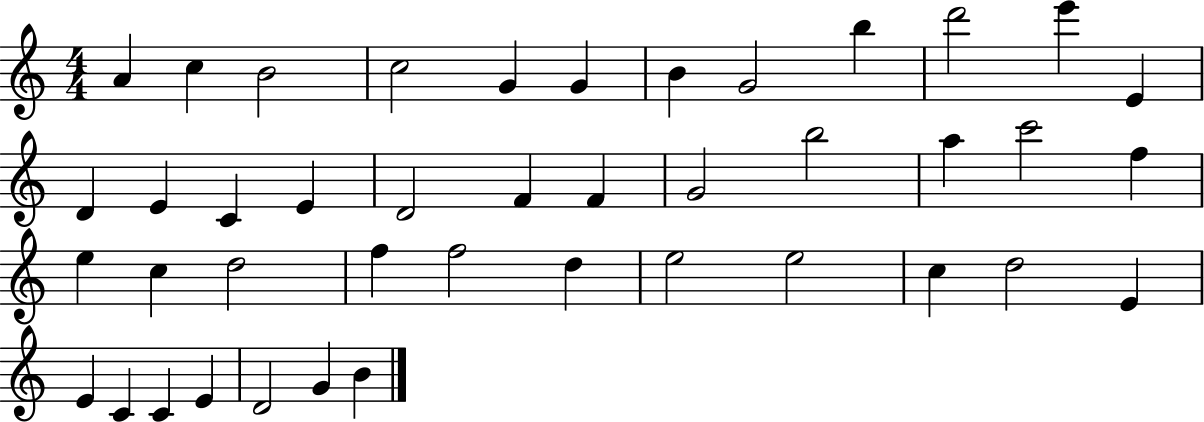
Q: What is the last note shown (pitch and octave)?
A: B4